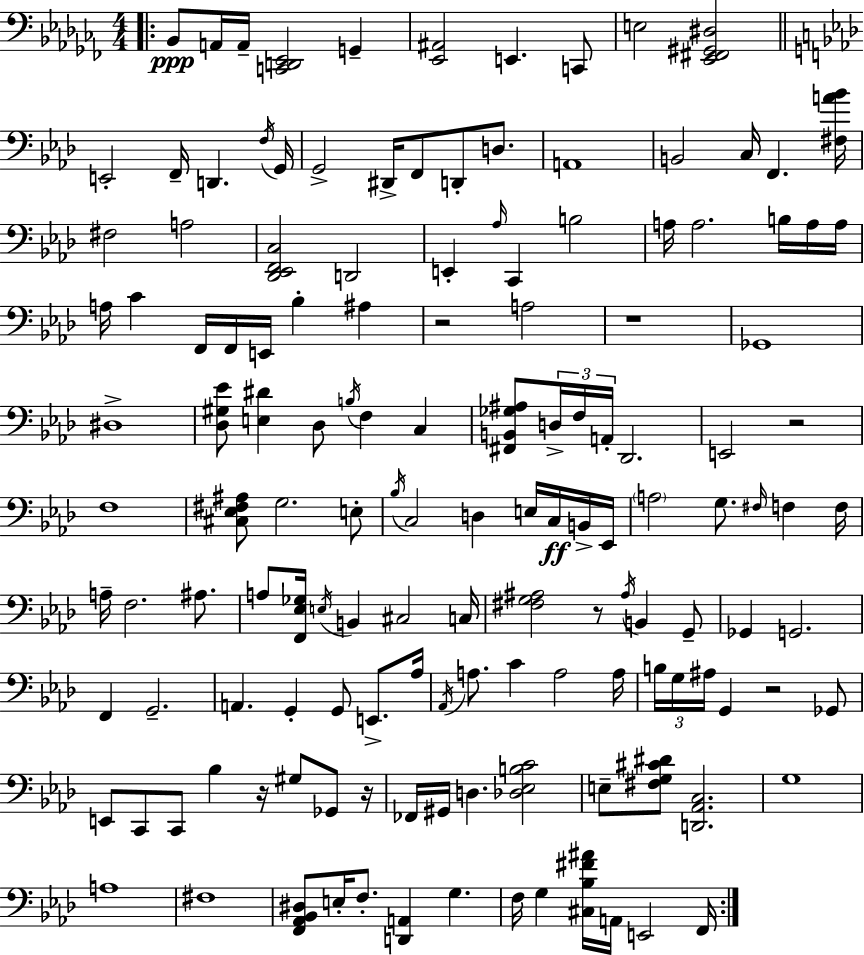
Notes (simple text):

Bb2/e A2/s A2/s [C2,D2,Eb2]/h G2/q [Eb2,A#2]/h E2/q. C2/e E3/h [Eb2,F#2,G#2,D#3]/h E2/h F2/s D2/q. {F3/s} G2/s G2/h D#2/s F2/e D2/e D3/e. A2/w B2/h C3/s F2/q. [F#3,A4,Bb4]/s F#3/h A3/h [Db2,Eb2,F2,C3]/h D2/h E2/q {Ab3/s} C2/q B3/h A3/s A3/h. B3/s A3/s A3/s A3/s C4/q F2/s F2/s E2/s Bb3/q A#3/q R/h A3/h R/w Gb2/w D#3/w [Db3,G#3,Eb4]/e [E3,D#4]/q Db3/e {B3/s} F3/q C3/q [F#2,B2,Gb3,A#3]/e 3(D3/s F3/s A2/s) Db2/h. E2/h R/h F3/w [C#3,Eb3,F#3,A#3]/e G3/h. E3/e {Bb3/s} C3/h D3/q E3/s C3/s B2/s Eb2/s A3/h G3/e. {F#3/s} F3/q F3/s A3/s F3/h. A#3/e. A3/e [F2,Eb3,Gb3]/s {E3/s} B2/q C#3/h C3/s [F#3,G3,A#3]/h R/e {A#3/s} B2/q G2/e Gb2/q G2/h. F2/q G2/h. A2/q. G2/q G2/e E2/e. Ab3/s {Ab2/s} A3/e. C4/q A3/h A3/s 3(B3/s G3/s A#3/s) G2/q R/h Gb2/e E2/e C2/e C2/e Bb3/q R/s G#3/e Gb2/e R/s Fb2/s G#2/s D3/q. [Db3,Eb3,B3,C4]/h E3/e [F#3,G3,C#4,D#4]/e [D2,Ab2,C3]/h. G3/w A3/w F#3/w [F2,Ab2,Bb2,D#3]/e E3/s F3/e. [D2,A2]/q G3/q. F3/s G3/q [C#3,Bb3,F#4,A#4]/s A2/s E2/h F2/s